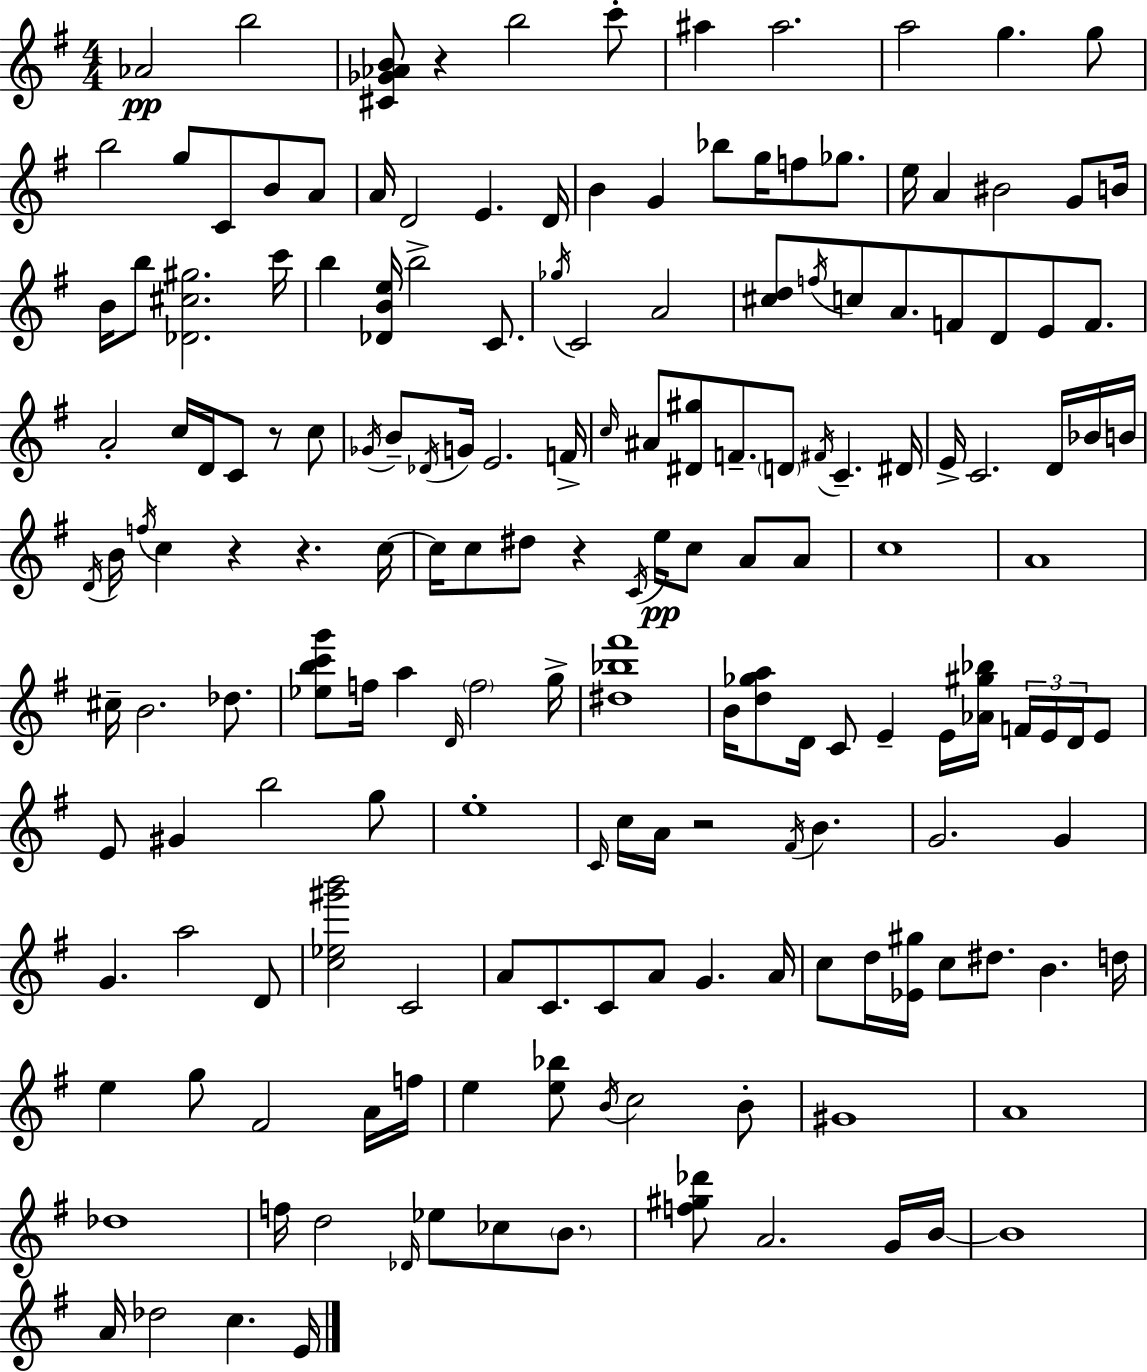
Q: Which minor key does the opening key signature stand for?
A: E minor